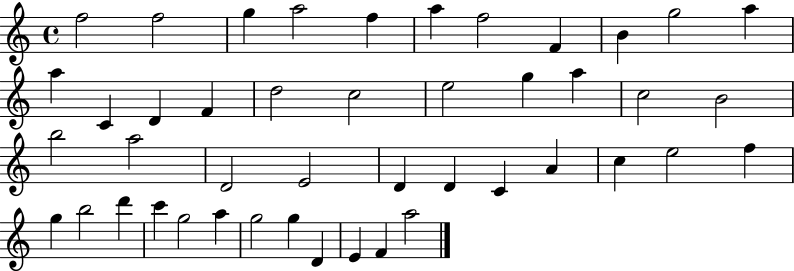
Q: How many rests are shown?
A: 0